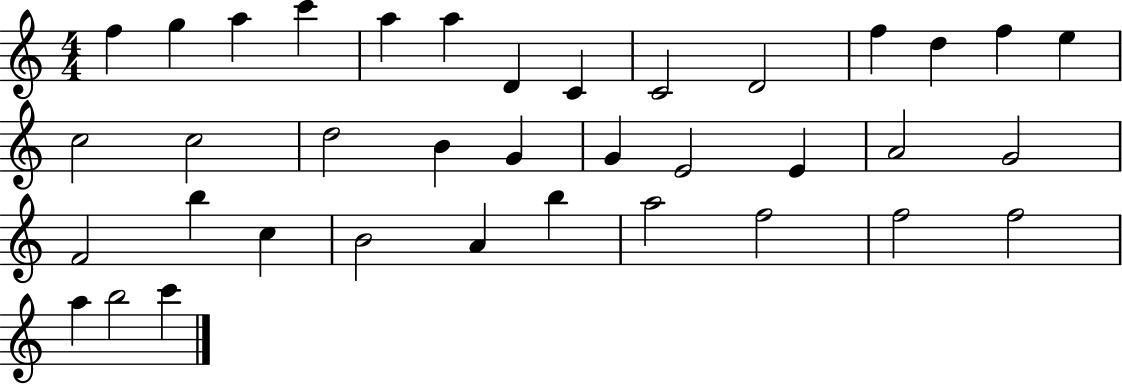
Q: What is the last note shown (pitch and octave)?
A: C6